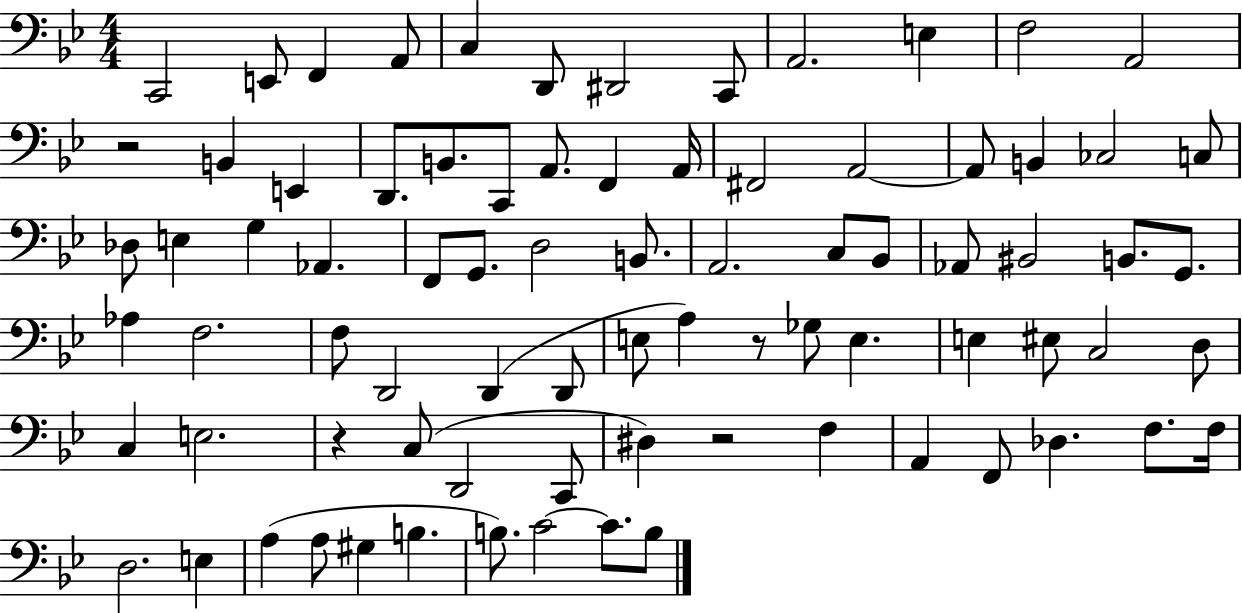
{
  \clef bass
  \numericTimeSignature
  \time 4/4
  \key bes \major
  c,2 e,8 f,4 a,8 | c4 d,8 dis,2 c,8 | a,2. e4 | f2 a,2 | \break r2 b,4 e,4 | d,8. b,8. c,8 a,8. f,4 a,16 | fis,2 a,2~ | a,8 b,4 ces2 c8 | \break des8 e4 g4 aes,4. | f,8 g,8. d2 b,8. | a,2. c8 bes,8 | aes,8 bis,2 b,8. g,8. | \break aes4 f2. | f8 d,2 d,4( d,8 | e8 a4) r8 ges8 e4. | e4 eis8 c2 d8 | \break c4 e2. | r4 c8( d,2 c,8 | dis4) r2 f4 | a,4 f,8 des4. f8. f16 | \break d2. e4 | a4( a8 gis4 b4. | b8.) c'2~ c'8. b8 | \bar "|."
}